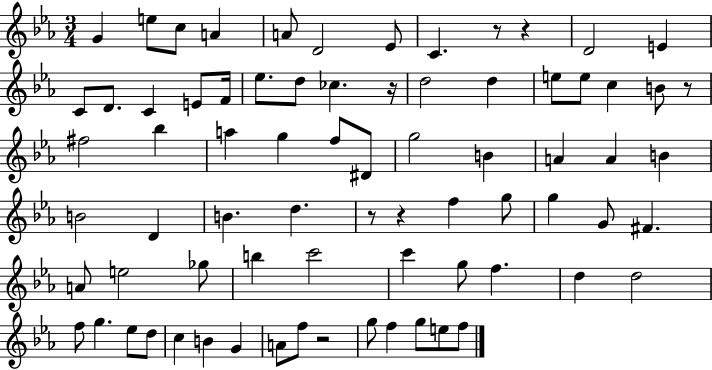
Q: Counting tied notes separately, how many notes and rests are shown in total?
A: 75